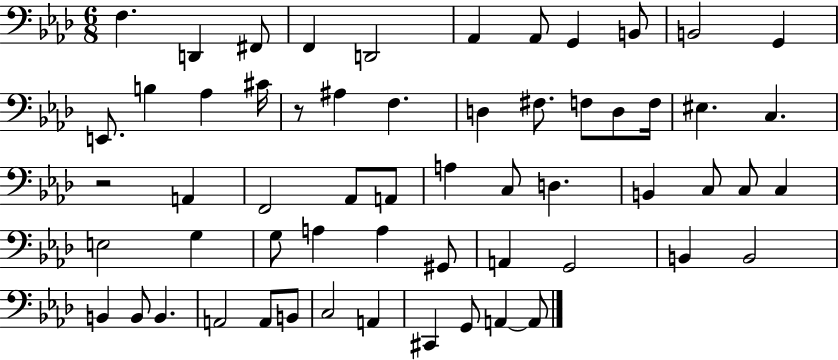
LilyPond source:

{
  \clef bass
  \numericTimeSignature
  \time 6/8
  \key aes \major
  f4. d,4 fis,8 | f,4 d,2 | aes,4 aes,8 g,4 b,8 | b,2 g,4 | \break e,8. b4 aes4 cis'16 | r8 ais4 f4. | d4 fis8. f8 d8 f16 | eis4. c4. | \break r2 a,4 | f,2 aes,8 a,8 | a4 c8 d4. | b,4 c8 c8 c4 | \break e2 g4 | g8 a4 a4 gis,8 | a,4 g,2 | b,4 b,2 | \break b,4 b,8 b,4. | a,2 a,8 b,8 | c2 a,4 | cis,4 g,8 a,4~ a,8 | \break \bar "|."
}